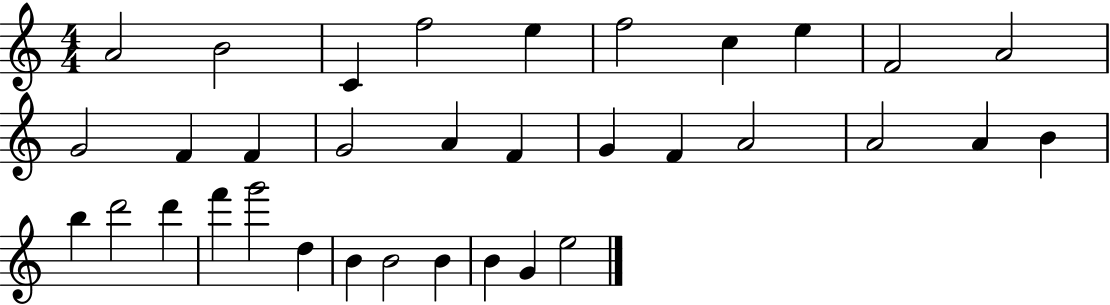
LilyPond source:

{
  \clef treble
  \numericTimeSignature
  \time 4/4
  \key c \major
  a'2 b'2 | c'4 f''2 e''4 | f''2 c''4 e''4 | f'2 a'2 | \break g'2 f'4 f'4 | g'2 a'4 f'4 | g'4 f'4 a'2 | a'2 a'4 b'4 | \break b''4 d'''2 d'''4 | f'''4 g'''2 d''4 | b'4 b'2 b'4 | b'4 g'4 e''2 | \break \bar "|."
}